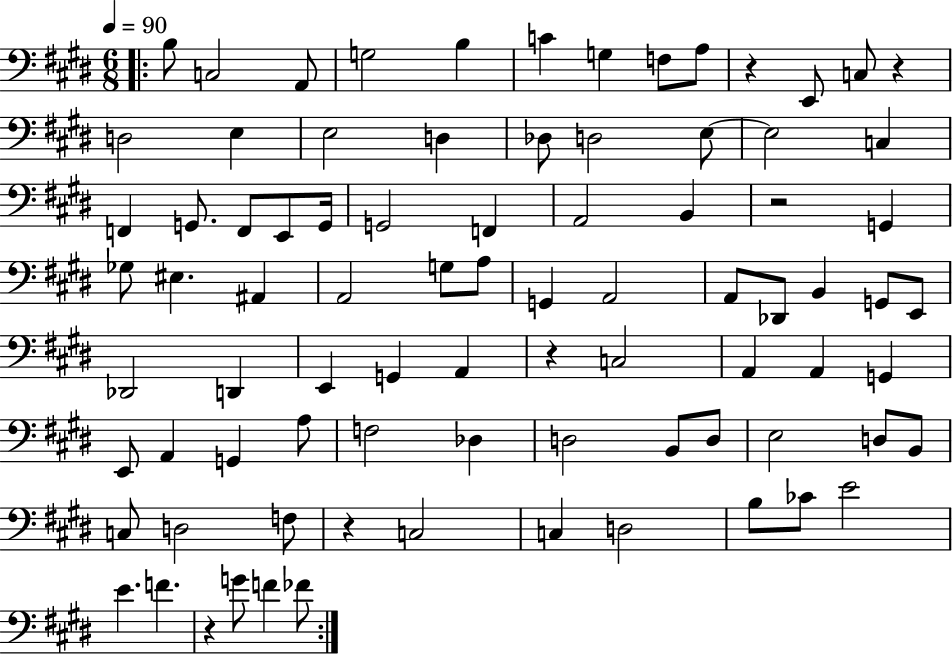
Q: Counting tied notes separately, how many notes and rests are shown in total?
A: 84